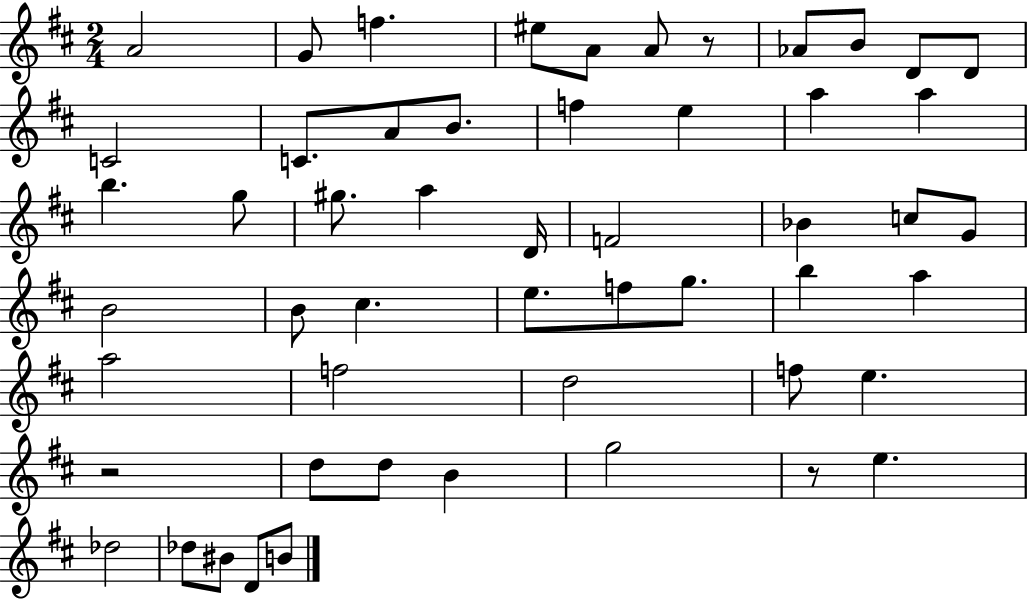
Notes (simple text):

A4/h G4/e F5/q. E#5/e A4/e A4/e R/e Ab4/e B4/e D4/e D4/e C4/h C4/e. A4/e B4/e. F5/q E5/q A5/q A5/q B5/q. G5/e G#5/e. A5/q D4/s F4/h Bb4/q C5/e G4/e B4/h B4/e C#5/q. E5/e. F5/e G5/e. B5/q A5/q A5/h F5/h D5/h F5/e E5/q. R/h D5/e D5/e B4/q G5/h R/e E5/q. Db5/h Db5/e B#4/e D4/e B4/e